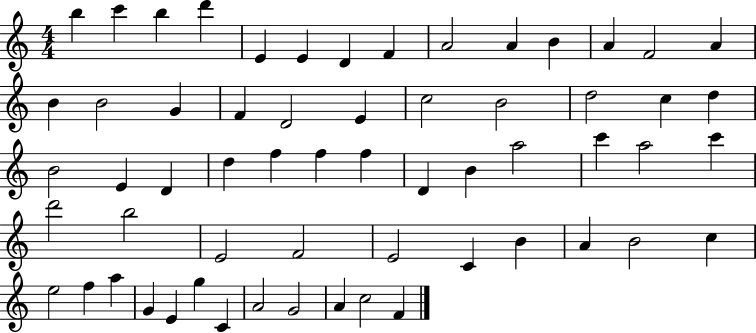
X:1
T:
M:4/4
L:1/8
K:C
b2 c'2 b2 d'2 | E2 E2 D2 F2 | A4 A2 B2 | A2 F4 A2 |
B2 B4 G2 | F2 D4 E2 | c4 B4 | d4 c2 d2 |
B4 E2 D2 | d2 f2 f2 f2 | D2 B2 a4 | c'2 a4 c'2 |
d'4 b4 | E4 F4 | E4 C2 B2 | A2 B4 c2 |
e4 f2 a2 | G2 E2 g2 C2 | A4 G4 | A2 c4 F2 |]